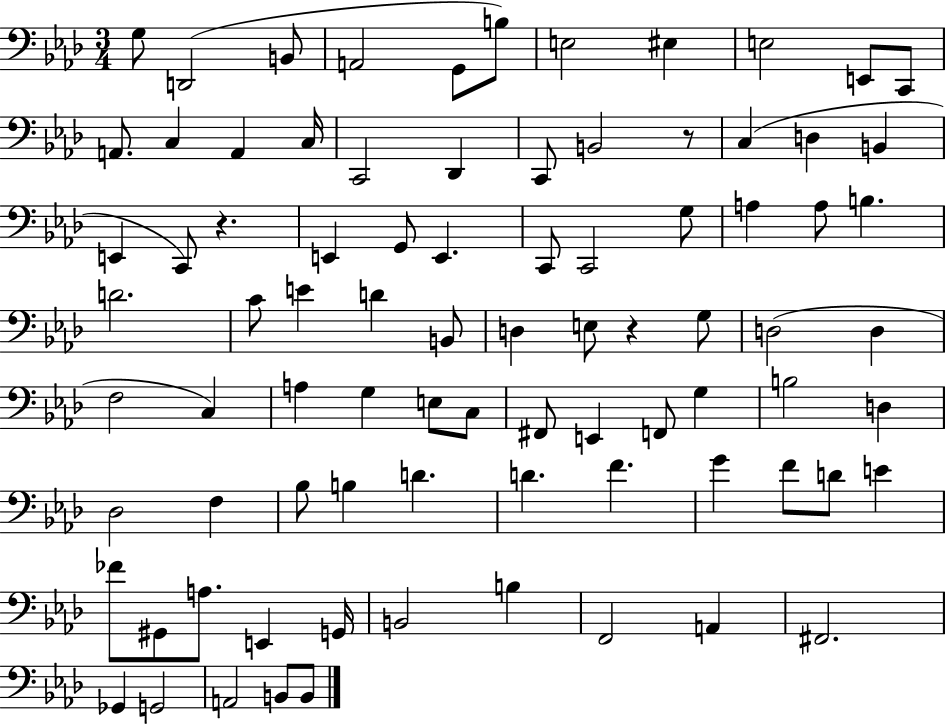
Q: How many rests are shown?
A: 3